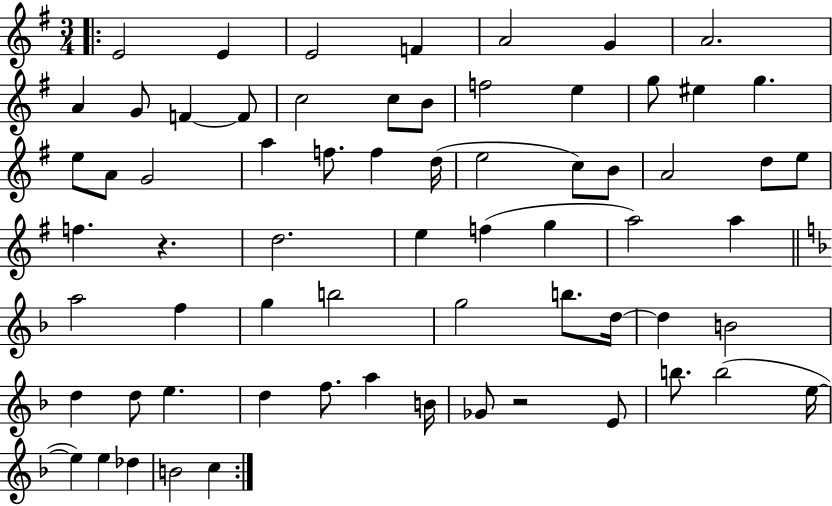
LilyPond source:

{
  \clef treble
  \numericTimeSignature
  \time 3/4
  \key g \major
  \repeat volta 2 { \bar ".|:" e'2 e'4 | e'2 f'4 | a'2 g'4 | a'2. | \break a'4 g'8 f'4~ f'8 | c''2 c''8 b'8 | f''2 e''4 | g''8 eis''4 g''4. | \break e''8 a'8 g'2 | a''4 f''8. f''4 d''16( | e''2 c''8) b'8 | a'2 d''8 e''8 | \break f''4. r4. | d''2. | e''4 f''4( g''4 | a''2) a''4 | \break \bar "||" \break \key f \major a''2 f''4 | g''4 b''2 | g''2 b''8. d''16~ | d''4 b'2 | \break d''4 d''8 e''4. | d''4 f''8. a''4 b'16 | ges'8 r2 e'8 | b''8. b''2( e''16~ | \break e''4) e''4 des''4 | b'2 c''4 | }
}